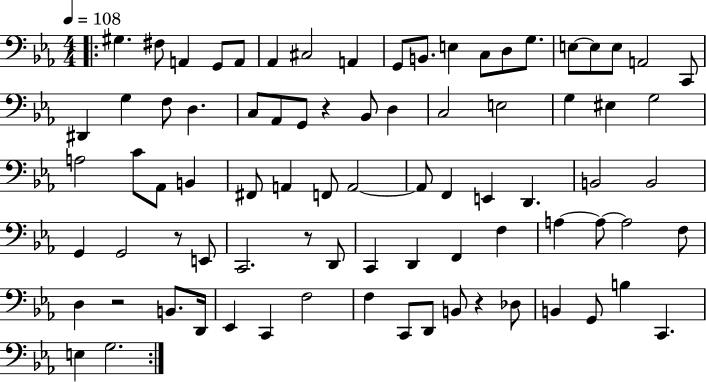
G#3/q. F#3/e A2/q G2/e A2/e Ab2/q C#3/h A2/q G2/e B2/e. E3/q C3/e D3/e G3/e. E3/e E3/e E3/e A2/h C2/e D#2/q G3/q F3/e D3/q. C3/e Ab2/e G2/e R/q Bb2/e D3/q C3/h E3/h G3/q E#3/q G3/h A3/h C4/e Ab2/e B2/q F#2/e A2/q F2/e A2/h A2/e F2/q E2/q D2/q. B2/h B2/h G2/q G2/h R/e E2/e C2/h. R/e D2/e C2/q D2/q F2/q F3/q A3/q A3/e A3/h F3/e D3/q R/h B2/e. D2/s Eb2/q C2/q F3/h F3/q C2/e D2/e B2/e R/q Db3/e B2/q G2/e B3/q C2/q. E3/q G3/h.